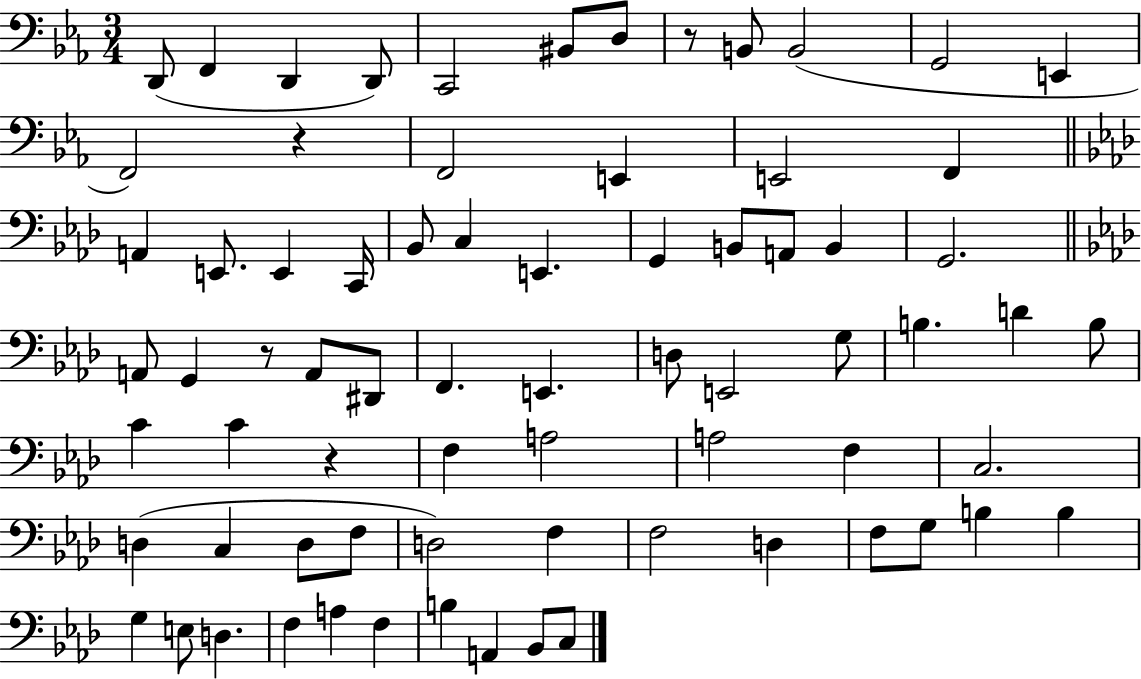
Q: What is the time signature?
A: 3/4